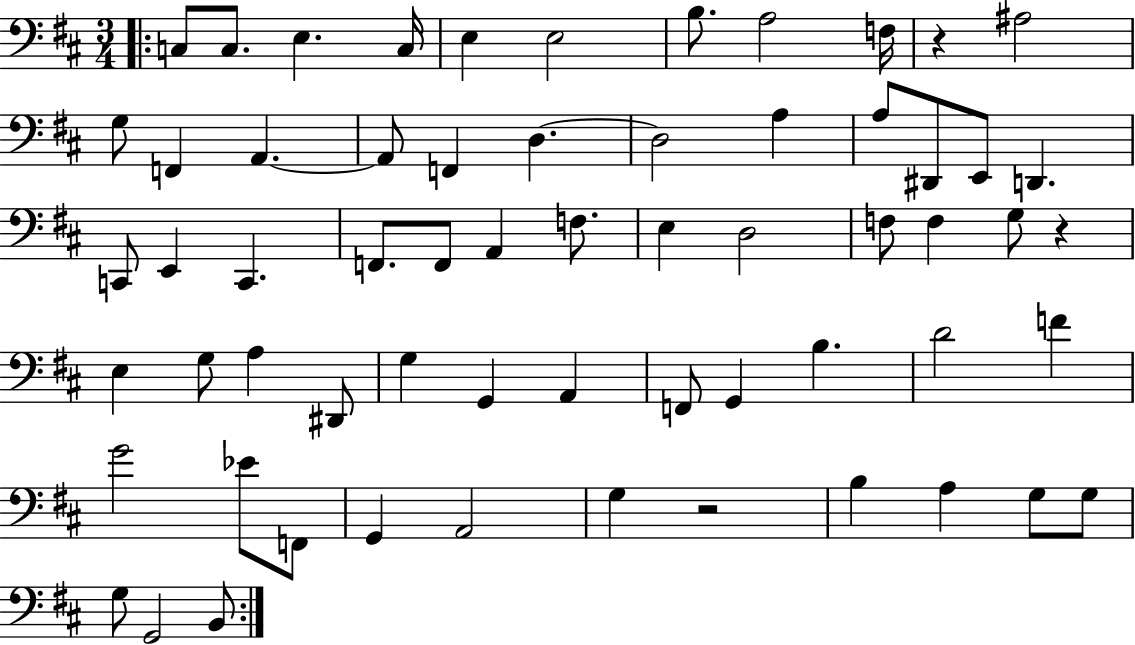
{
  \clef bass
  \numericTimeSignature
  \time 3/4
  \key d \major
  \repeat volta 2 { \bar ".|:" c8 c8. e4. c16 | e4 e2 | b8. a2 f16 | r4 ais2 | \break g8 f,4 a,4.~ | a,8 f,4 d4.~ | d2 a4 | a8 dis,8 e,8 d,4. | \break c,8 e,4 c,4. | f,8. f,8 a,4 f8. | e4 d2 | f8 f4 g8 r4 | \break e4 g8 a4 dis,8 | g4 g,4 a,4 | f,8 g,4 b4. | d'2 f'4 | \break g'2 ees'8 f,8 | g,4 a,2 | g4 r2 | b4 a4 g8 g8 | \break g8 g,2 b,8 | }
}